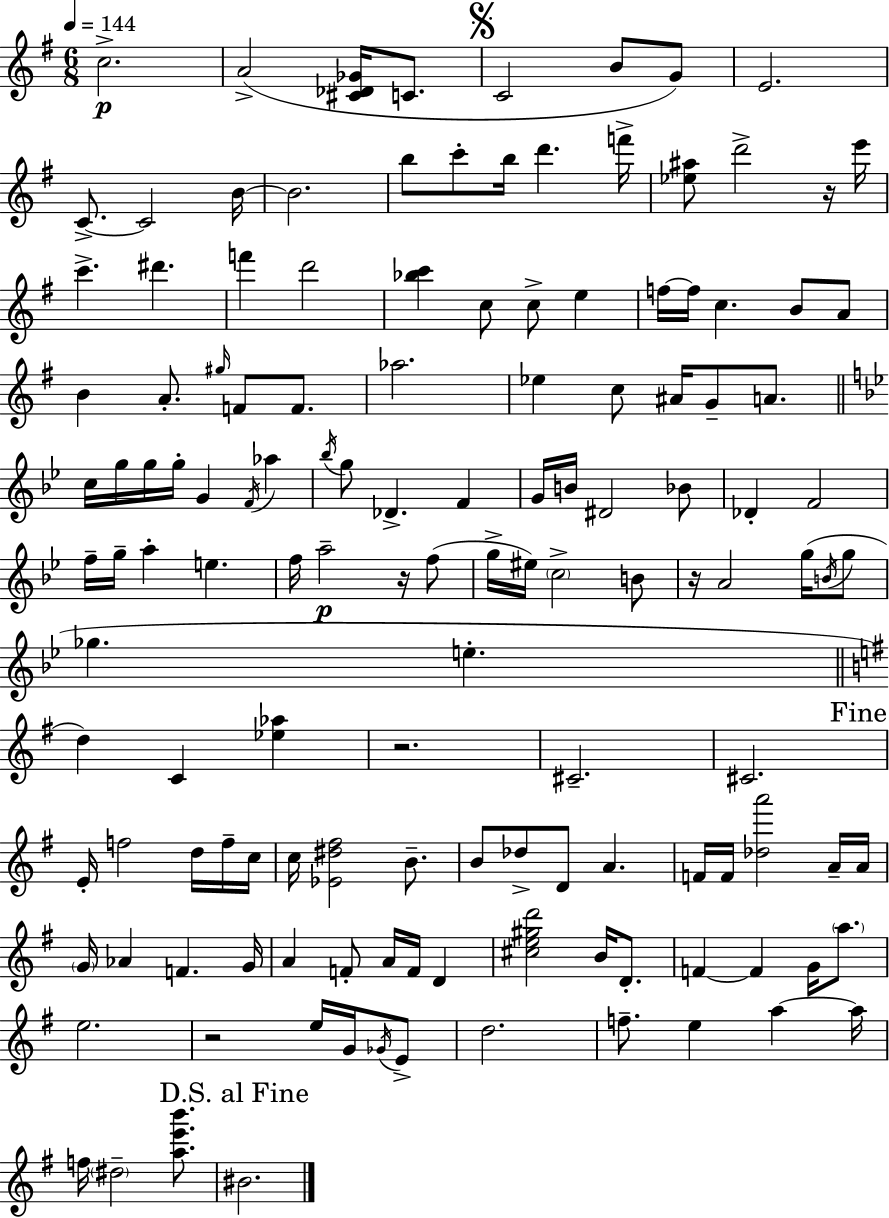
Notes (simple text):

C5/h. A4/h [C#4,Db4,Gb4]/s C4/e. C4/h B4/e G4/e E4/h. C4/e. C4/h B4/s B4/h. B5/e C6/e B5/s D6/q. F6/s [Eb5,A#5]/e D6/h R/s E6/s C6/q. D#6/q. F6/q D6/h [Bb5,C6]/q C5/e C5/e E5/q F5/s F5/s C5/q. B4/e A4/e B4/q A4/e. {G#5/s} F4/e F4/e. Ab5/h. Eb5/q C5/e A#4/s G4/e A4/e. C5/s G5/s G5/s G5/s G4/q {F4/s} Ab5/q {Bb5/s} G5/e Db4/q. F4/q G4/s B4/s D#4/h Bb4/e Db4/q F4/h F5/s G5/s A5/q E5/q. F5/s A5/h R/s F5/e G5/s E#5/s C5/h B4/e R/s A4/h G5/s {B4/s} G5/e Gb5/q. E5/q. D5/q C4/q [Eb5,Ab5]/q R/h. C#4/h. C#4/h. E4/s F5/h D5/s F5/s C5/s C5/s [Eb4,D#5,F#5]/h B4/e. B4/e Db5/e D4/e A4/q. F4/s F4/s [Db5,A6]/h A4/s A4/s G4/s Ab4/q F4/q. G4/s A4/q F4/e A4/s F4/s D4/q [C#5,E5,G#5,D6]/h B4/s D4/e. F4/q F4/q G4/s A5/e. E5/h. R/h E5/s G4/s {Gb4/s} E4/e D5/h. F5/e. E5/q A5/q A5/s F5/s D#5/h [A5,E6,B6]/e. B#4/h.